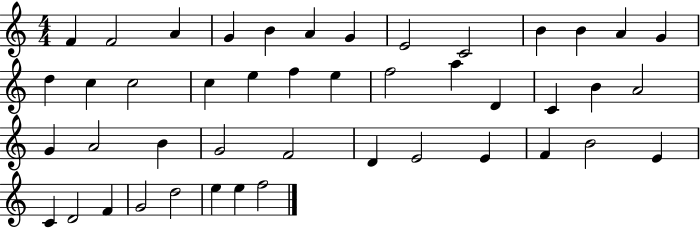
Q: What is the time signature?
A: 4/4